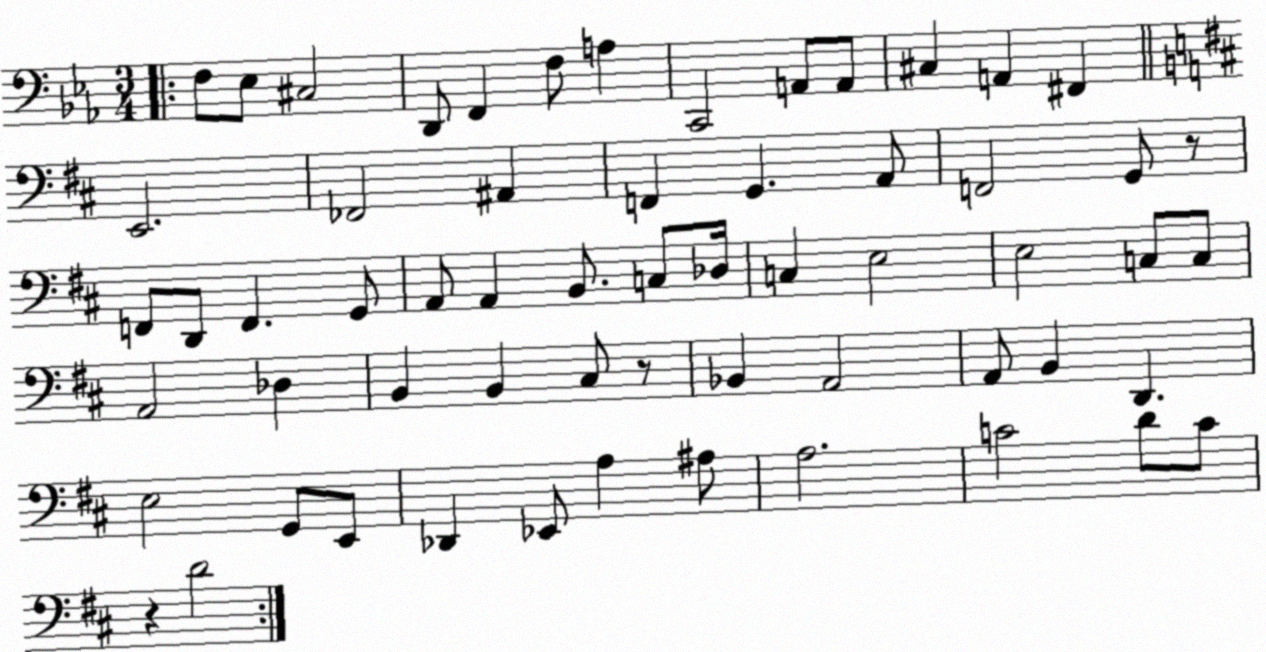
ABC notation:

X:1
T:
M:3/4
L:1/8
K:Eb clef=bass
|: F, E, ^C,4 | D,, F,,2 F, =A,2 | C,,4 =A,, =A,, | ^C,2 =A,,2 ^F,,2 ||
K:D clef=bass
E,,6 | _F,,4 ^A,,2 | =F,,2 G,,3 A,, | =F,,4 G,, z |
=F,, D,, =F,,3 G,, | A,, A,,2 B,,3/2 =C, _D,/2 | =C,2 E,4 | E,4 =C, =C, |
A,,4 _D,2 | B,,2 B,,2 C, z | _B,,2 A,,4 | A,, B,,2 D,,3 |
E,4 G,, E,, | _D,,2 _E,, A,2 ^A, | A,6 | =C4 D =C |
z2 D4 :|